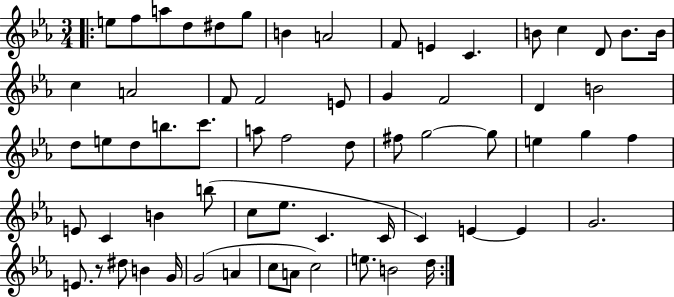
E5/e F5/e A5/e D5/e D#5/e G5/e B4/q A4/h F4/e E4/q C4/q. B4/e C5/q D4/e B4/e. B4/s C5/q A4/h F4/e F4/h E4/e G4/q F4/h D4/q B4/h D5/e E5/e D5/e B5/e. C6/e. A5/e F5/h D5/e F#5/e G5/h G5/e E5/q G5/q F5/q E4/e C4/q B4/q B5/e C5/e Eb5/e. C4/q. C4/s C4/q E4/q E4/q G4/h. E4/e. R/e D#5/e B4/q G4/s G4/h A4/q C5/e A4/e C5/h E5/e. B4/h D5/s